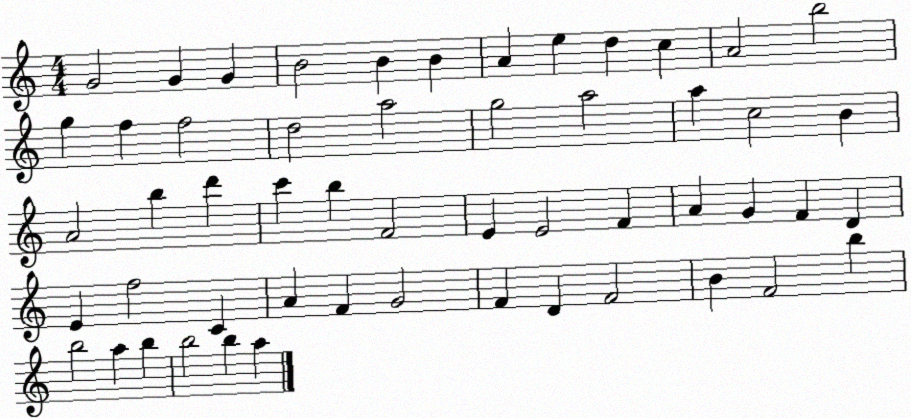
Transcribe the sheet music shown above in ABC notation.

X:1
T:
M:4/4
L:1/8
K:C
G4 G2 G2 | B4 B2 B2 | A2 e2 d2 c2 | A4 b4 |
g2 f2 f4 | d4 a4 | g4 a4 | a2 c4 B2 |
A4 b2 d'2 | c'2 b2 F4 | E2 E4 F2 | A2 G2 F2 D2 |
E2 f4 C2 | A2 F2 G4 | F2 D2 F4 | B2 F4 b2 |
b4 a2 b2 | b4 b2 a2 |]